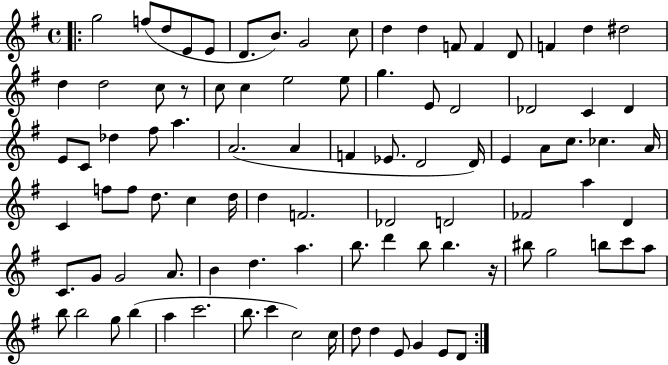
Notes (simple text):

G5/h F5/e D5/e E4/e E4/e D4/e. B4/e. G4/h C5/e D5/q D5/q F4/e F4/q D4/e F4/q D5/q D#5/h D5/q D5/h C5/e R/e C5/e C5/q E5/h E5/e G5/q. E4/e D4/h Db4/h C4/q Db4/q E4/e C4/e Db5/q F#5/e A5/q. A4/h. A4/q F4/q Eb4/e. D4/h D4/s E4/q A4/e C5/e. Cb5/q. A4/s C4/q F5/e F5/e D5/e. C5/q D5/s D5/q F4/h. Db4/h D4/h Fb4/h A5/q D4/q C4/e. G4/e G4/h A4/e. B4/q D5/q. A5/q. B5/e. D6/q B5/e B5/q. R/s B#5/e G5/h B5/e C6/e A5/e B5/e B5/h G5/e B5/q A5/q C6/h. B5/e. C6/q C5/h C5/s D5/e D5/q E4/e G4/q E4/e D4/e